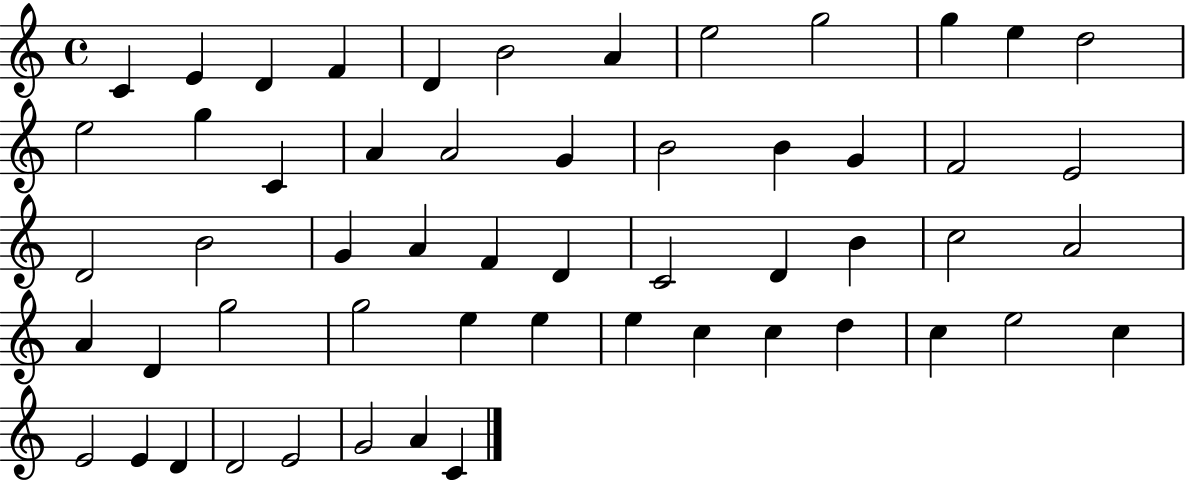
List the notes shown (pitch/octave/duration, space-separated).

C4/q E4/q D4/q F4/q D4/q B4/h A4/q E5/h G5/h G5/q E5/q D5/h E5/h G5/q C4/q A4/q A4/h G4/q B4/h B4/q G4/q F4/h E4/h D4/h B4/h G4/q A4/q F4/q D4/q C4/h D4/q B4/q C5/h A4/h A4/q D4/q G5/h G5/h E5/q E5/q E5/q C5/q C5/q D5/q C5/q E5/h C5/q E4/h E4/q D4/q D4/h E4/h G4/h A4/q C4/q